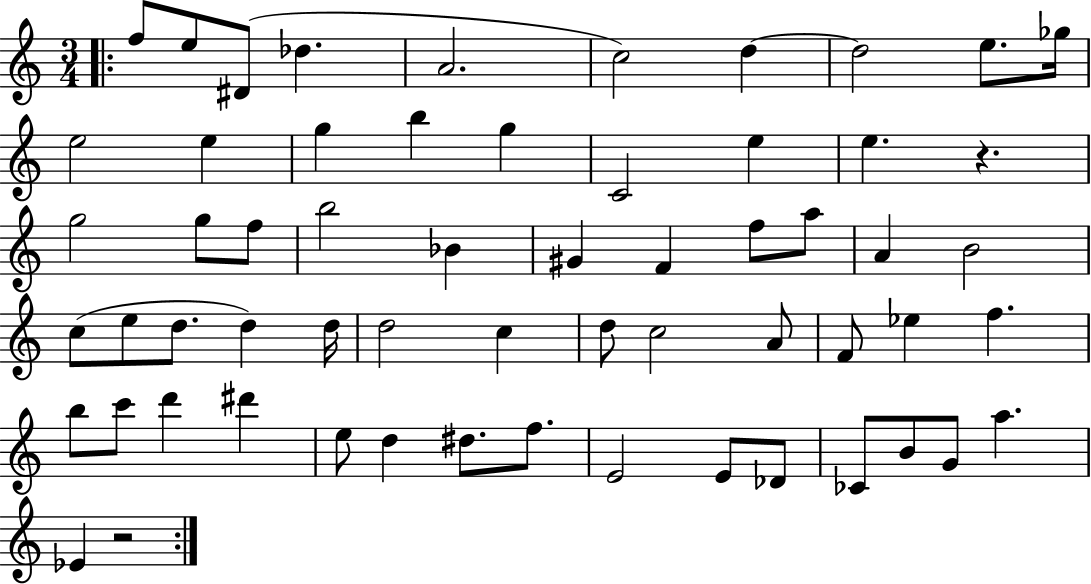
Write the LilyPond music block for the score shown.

{
  \clef treble
  \numericTimeSignature
  \time 3/4
  \key c \major
  \repeat volta 2 { \bar ".|:" f''8 e''8 dis'8( des''4. | a'2. | c''2) d''4~ | d''2 e''8. ges''16 | \break e''2 e''4 | g''4 b''4 g''4 | c'2 e''4 | e''4. r4. | \break g''2 g''8 f''8 | b''2 bes'4 | gis'4 f'4 f''8 a''8 | a'4 b'2 | \break c''8( e''8 d''8. d''4) d''16 | d''2 c''4 | d''8 c''2 a'8 | f'8 ees''4 f''4. | \break b''8 c'''8 d'''4 dis'''4 | e''8 d''4 dis''8. f''8. | e'2 e'8 des'8 | ces'8 b'8 g'8 a''4. | \break ees'4 r2 | }
}